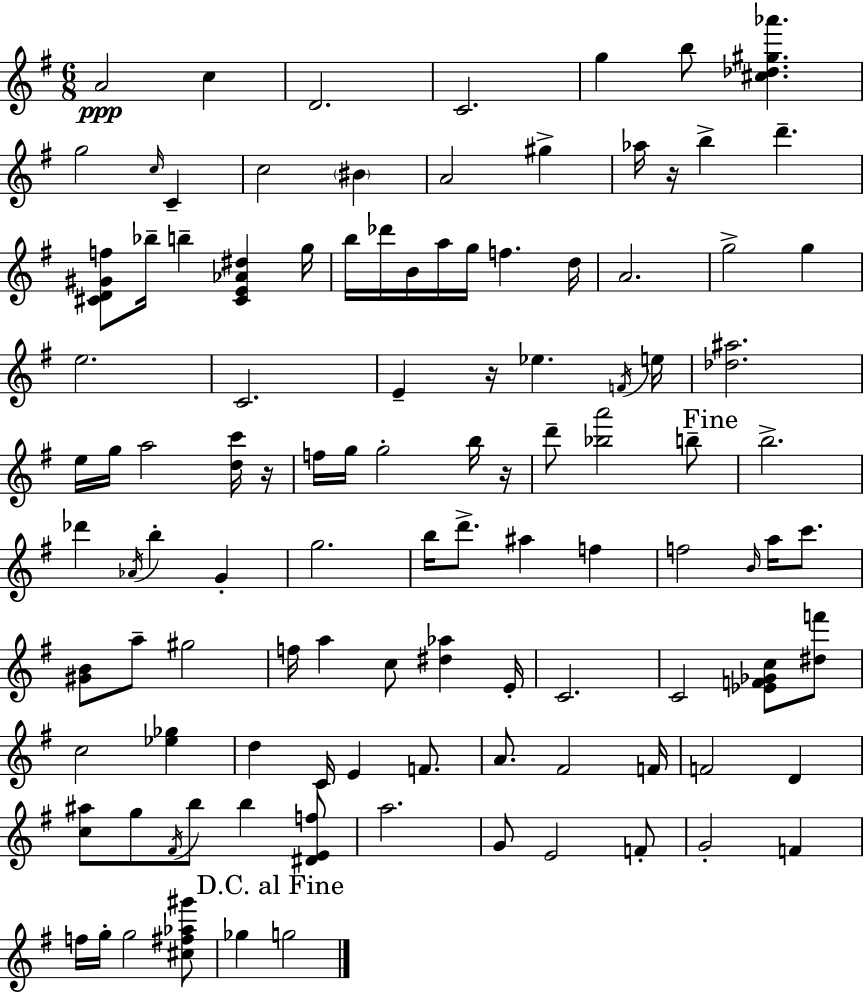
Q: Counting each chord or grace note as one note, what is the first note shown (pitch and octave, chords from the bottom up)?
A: A4